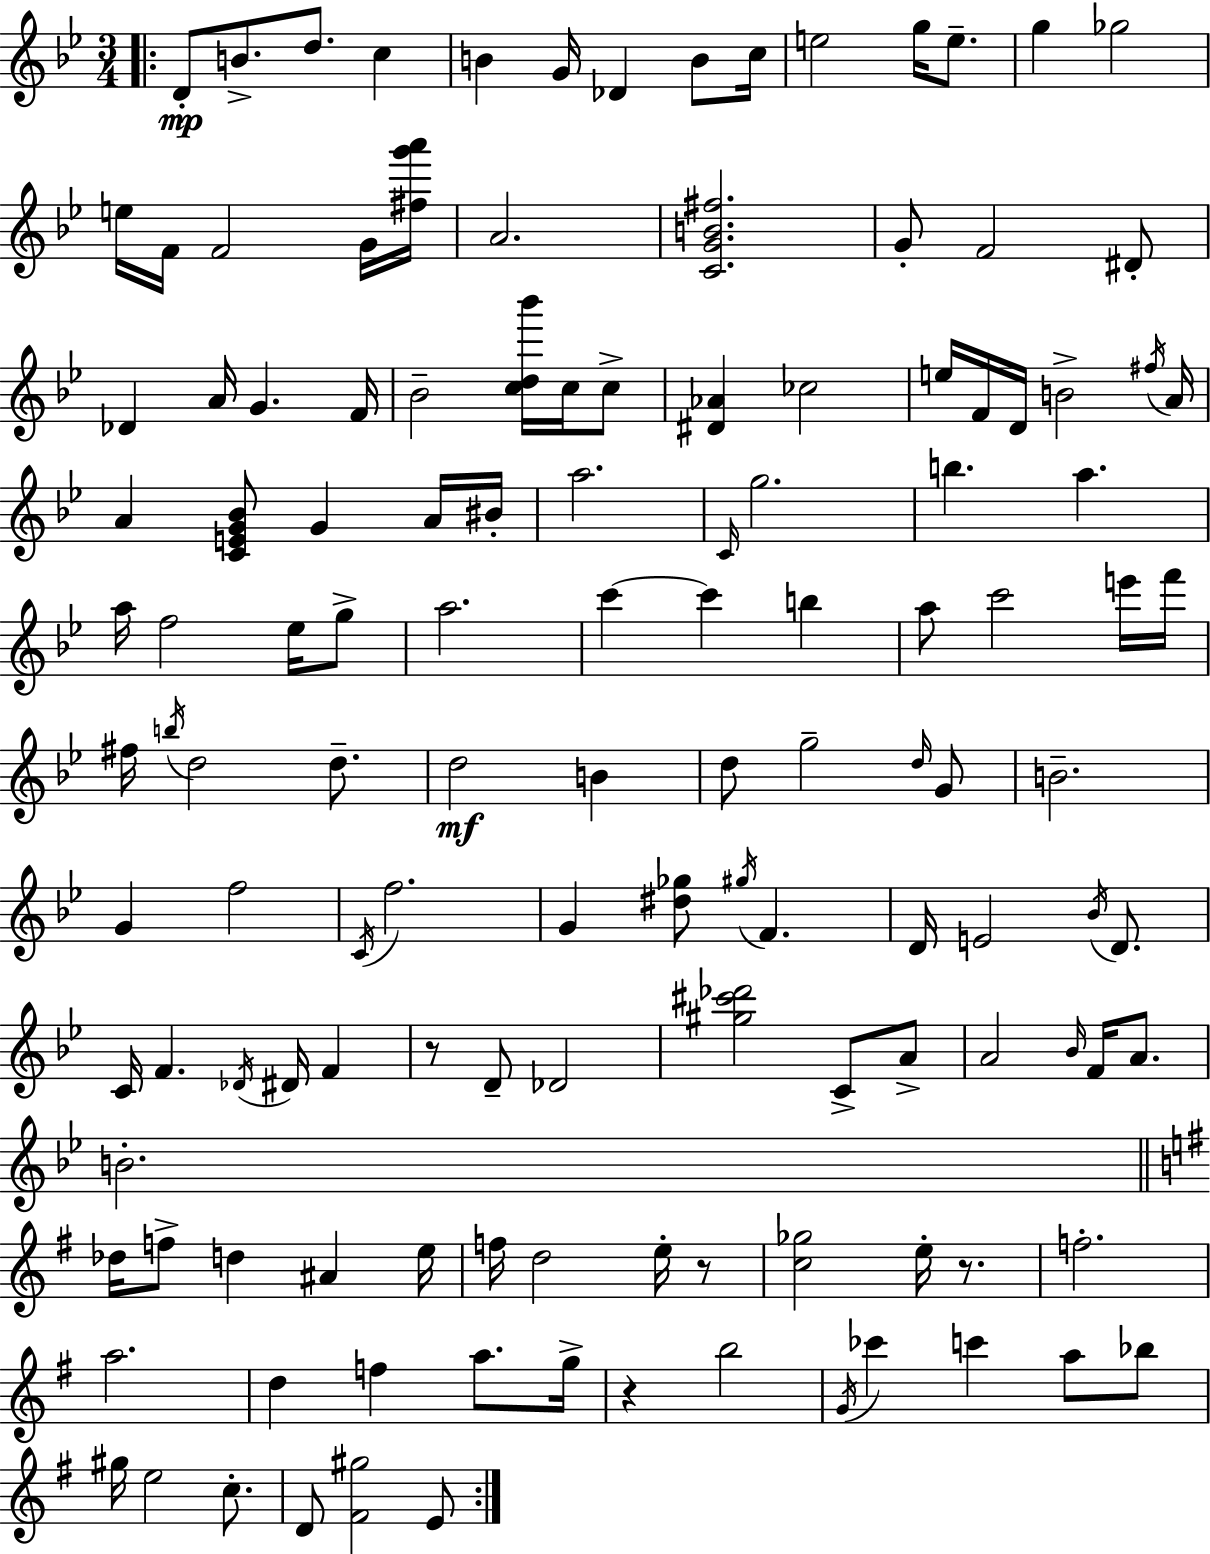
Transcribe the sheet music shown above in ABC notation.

X:1
T:
M:3/4
L:1/8
K:Gm
|: !mp!.D !accent!=B3/2 d3/2 c2 | =B2 G/2 _D2 =B c/2 | =e4 g/2 !tenuto!=e3/2 | g2 _g4 |
=e/2 F/2 F4 G/2 [^fg'a']/2 | A6 | [CG=B^f]6 | .G F4 .^D |
_D2 A/2 G3 F/2 | !tenuto!B4 [cdb']/2 c/2 !accent!c | [^D_A]2 _c4 | =e/2 F/2 D/2 !accent!=B4 {/^f/2} A/2 |
A2 [C=EGB] G2 A/2 .^B/2 | a6 | {C/2} g6 | =b3 a3 |
a/2 f4 e/2 !accent!g | a6 | c'2- c'2 =b2 | a c'4 =e'/2 f'/2 |
^f/2 {/=b/2} d4 !tenuto!d3/2 | !mf!d4 =B2 | d !tenuto!g4 {d/2} G | !tenuto!=B6 |
G2 f4 | {/C/2} f6 | G2 [^d_g] {/^g/2} F3 | D/2 =E4 {/B/2} D3/2 |
C/2 F3 {/_D/2} ^D/2 F2 | z !tenuto!D _D4 | [^g^c'_d']4 !accent!=C !accent!A | A4 {B/2} F/2 A3/2 |
.=B6 ||
K:Em
_d/2 !accent!=f =d2 ^A2 e/2 | =f/2 d4 .e/2 z | [c_g]4 .e/2 z3/2 | .=f6 |
a6 | d2 =f2 a3/2 !accent!g/2 | z2 b4 | {/G/2} _c'2 =c'2 a _b |
^g/2 e4 .c3/2 | D [F^g]4 E :|